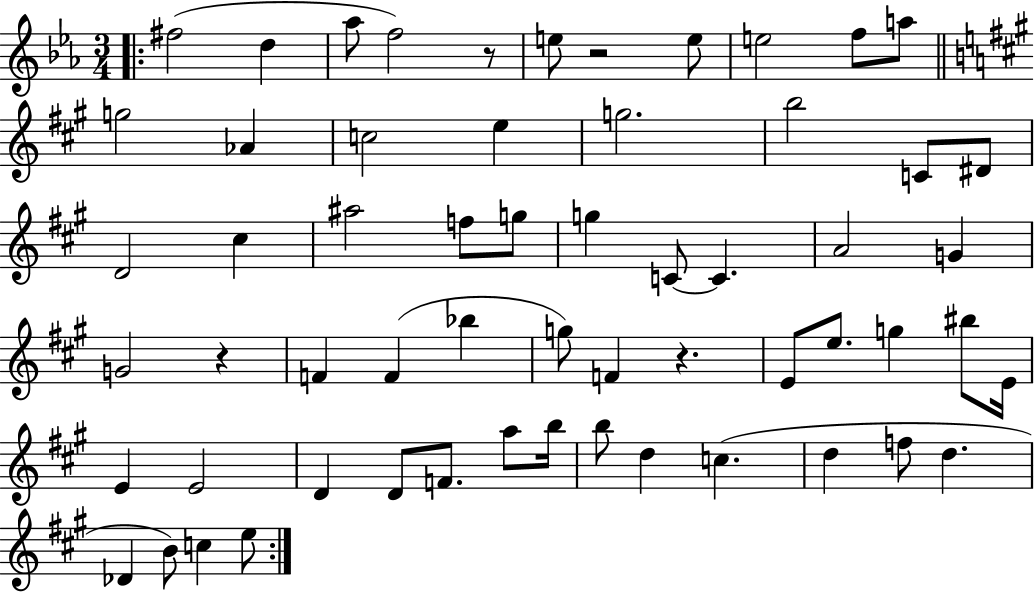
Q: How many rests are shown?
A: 4